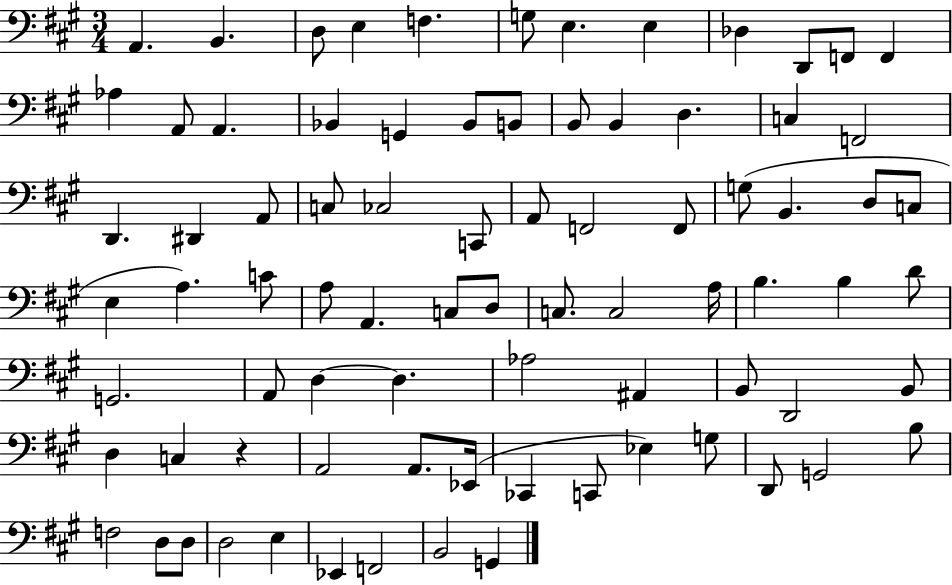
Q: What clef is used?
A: bass